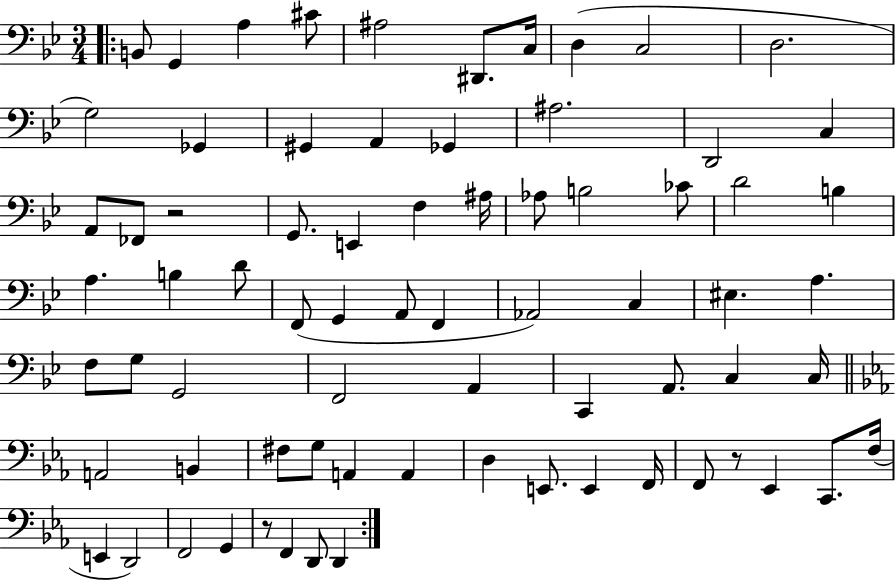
B2/e G2/q A3/q C#4/e A#3/h D#2/e. C3/s D3/q C3/h D3/h. G3/h Gb2/q G#2/q A2/q Gb2/q A#3/h. D2/h C3/q A2/e Fb2/e R/h G2/e. E2/q F3/q A#3/s Ab3/e B3/h Cb4/e D4/h B3/q A3/q. B3/q D4/e F2/e G2/q A2/e F2/q Ab2/h C3/q E#3/q. A3/q. F3/e G3/e G2/h F2/h A2/q C2/q A2/e. C3/q C3/s A2/h B2/q F#3/e G3/e A2/q A2/q D3/q E2/e. E2/q F2/s F2/e R/e Eb2/q C2/e. F3/s E2/q D2/h F2/h G2/q R/e F2/q D2/e D2/q